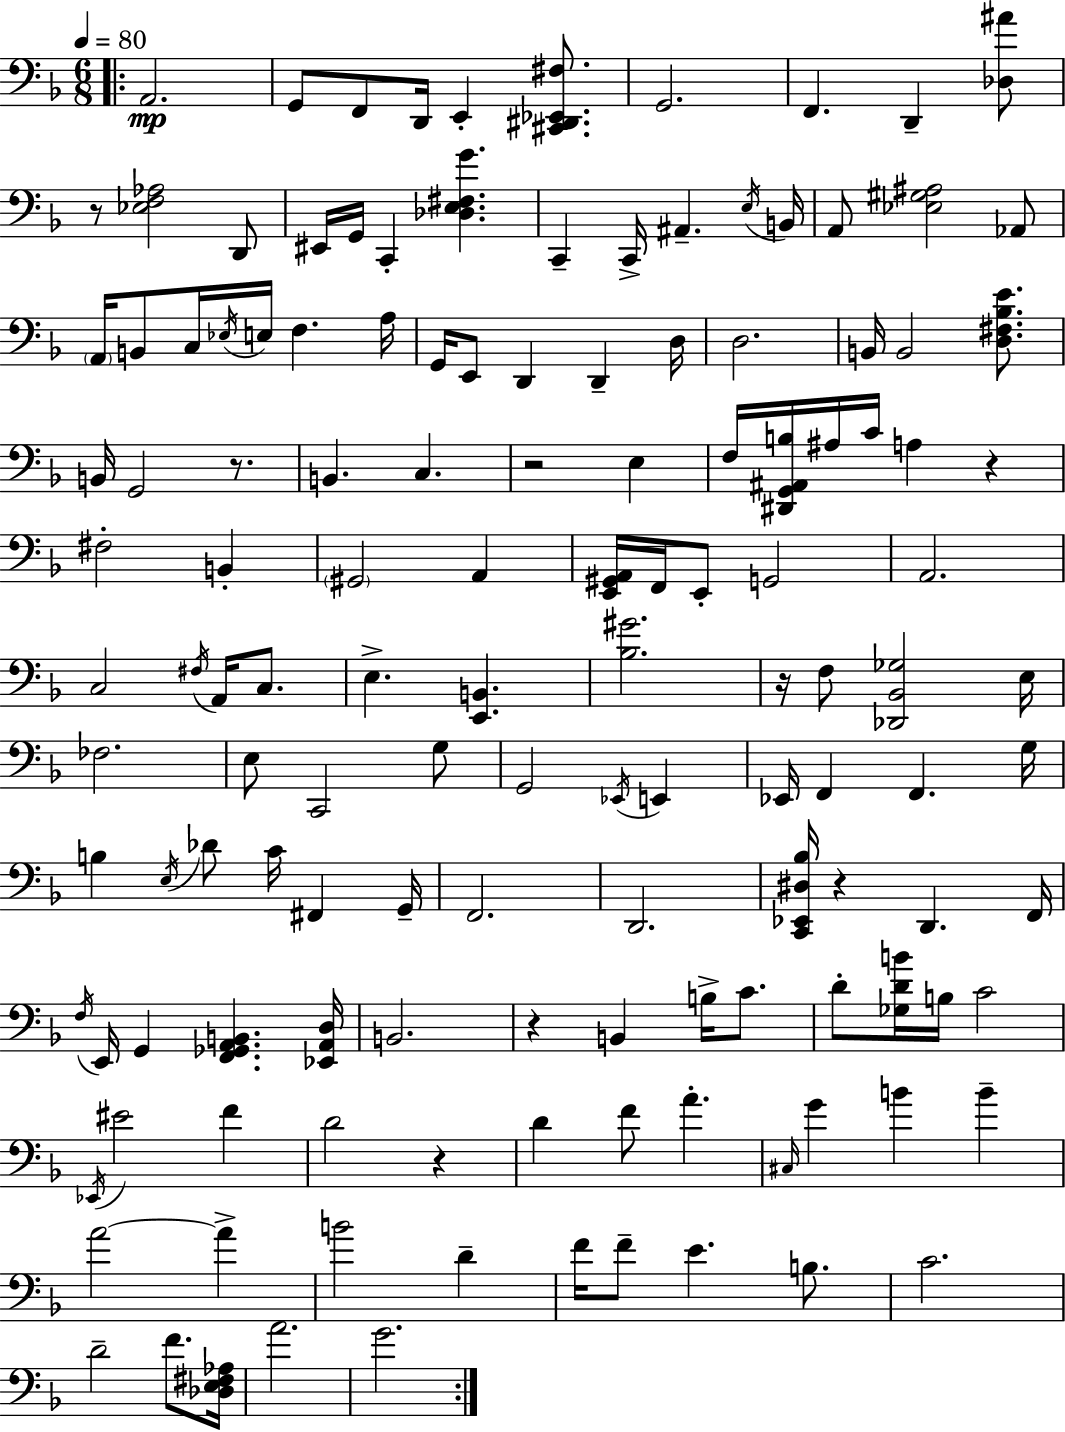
A2/h. G2/e F2/e D2/s E2/q [C#2,D#2,Eb2,F#3]/e. G2/h. F2/q. D2/q [Db3,A#4]/e R/e [Eb3,F3,Ab3]/h D2/e E#2/s G2/s C2/q [Db3,E3,F#3,G4]/q. C2/q C2/s A#2/q. {E3/s} B2/s A2/e [Eb3,G#3,A#3]/h Ab2/e A2/s B2/e C3/s {Eb3/s} E3/s F3/q. A3/s G2/s E2/e D2/q D2/q D3/s D3/h. B2/s B2/h [D3,F#3,Bb3,E4]/e. B2/s G2/h R/e. B2/q. C3/q. R/h E3/q F3/s [D#2,G2,A#2,B3]/s A#3/s C4/s A3/q R/q F#3/h B2/q G#2/h A2/q [E2,G#2,A2]/s F2/s E2/e G2/h A2/h. C3/h {F#3/s} A2/s C3/e. E3/q. [E2,B2]/q. [Bb3,G#4]/h. R/s F3/e [Db2,Bb2,Gb3]/h E3/s Fb3/h. E3/e C2/h G3/e G2/h {Eb2/s} E2/q Eb2/s F2/q F2/q. G3/s B3/q {E3/s} Db4/e C4/s F#2/q G2/s F2/h. D2/h. [C2,Eb2,D#3,Bb3]/s R/q D2/q. F2/s {F3/s} E2/s G2/q [F2,Gb2,A2,B2]/q. [Eb2,A2,D3]/s B2/h. R/q B2/q B3/s C4/e. D4/e [Gb3,D4,B4]/s B3/s C4/h {Eb2/s} E#4/h F4/q D4/h R/q D4/q F4/e A4/q. {C#3/s} G4/q B4/q B4/q A4/h A4/q B4/h D4/q F4/s F4/e E4/q. B3/e. C4/h. D4/h F4/e. [Db3,E3,F#3,Ab3]/s A4/h. G4/h.